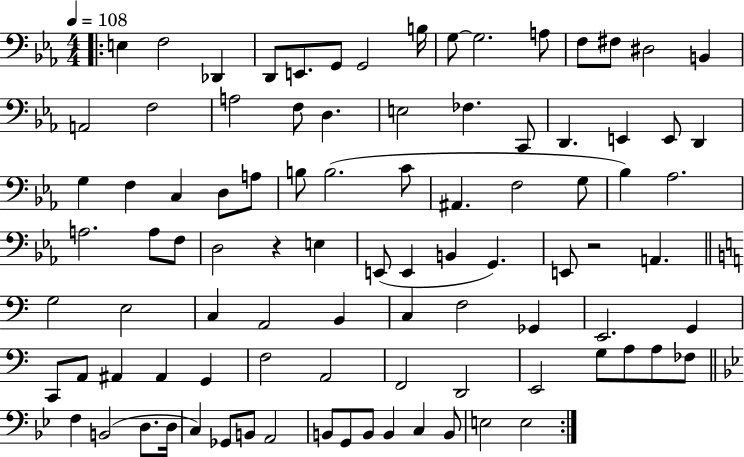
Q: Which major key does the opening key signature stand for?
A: Eb major